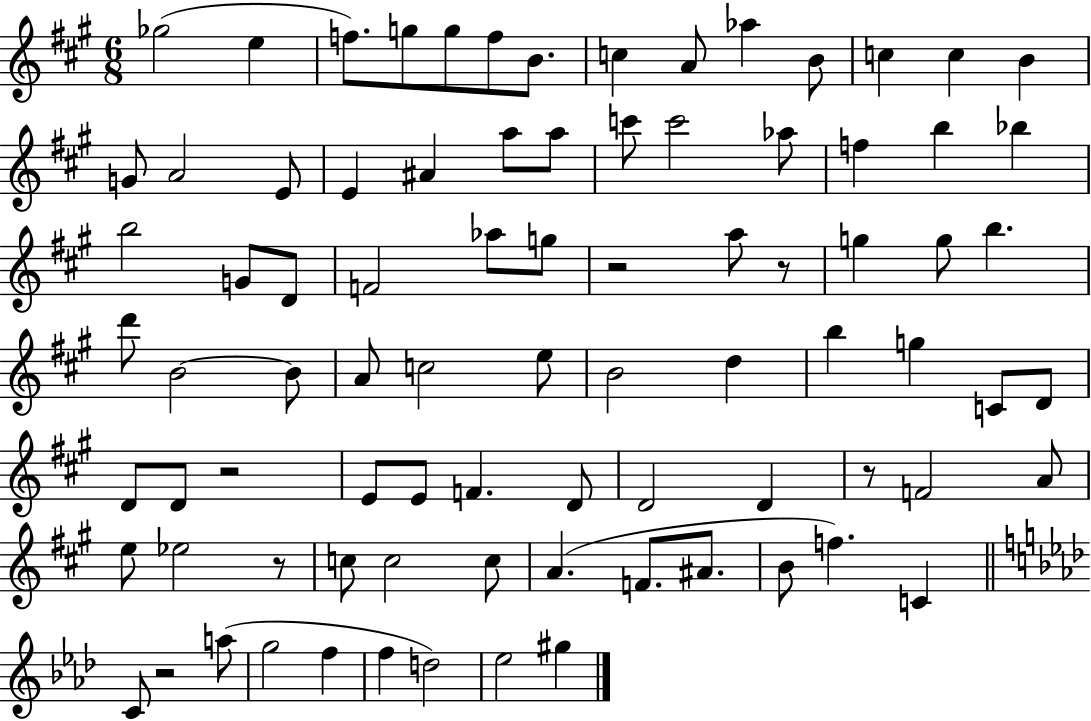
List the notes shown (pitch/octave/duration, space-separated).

Gb5/h E5/q F5/e. G5/e G5/e F5/e B4/e. C5/q A4/e Ab5/q B4/e C5/q C5/q B4/q G4/e A4/h E4/e E4/q A#4/q A5/e A5/e C6/e C6/h Ab5/e F5/q B5/q Bb5/q B5/h G4/e D4/e F4/h Ab5/e G5/e R/h A5/e R/e G5/q G5/e B5/q. D6/e B4/h B4/e A4/e C5/h E5/e B4/h D5/q B5/q G5/q C4/e D4/e D4/e D4/e R/h E4/e E4/e F4/q. D4/e D4/h D4/q R/e F4/h A4/e E5/e Eb5/h R/e C5/e C5/h C5/e A4/q. F4/e. A#4/e. B4/e F5/q. C4/q C4/e R/h A5/e G5/h F5/q F5/q D5/h Eb5/h G#5/q